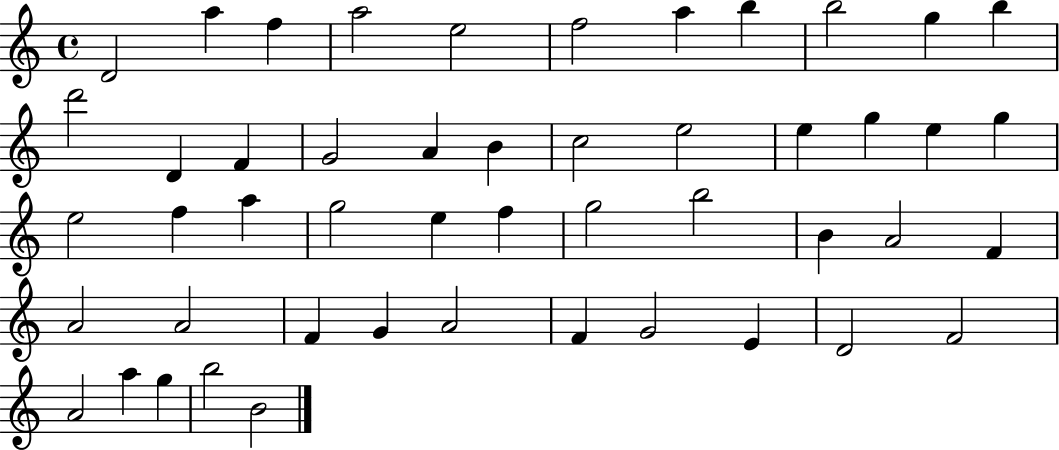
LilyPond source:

{
  \clef treble
  \time 4/4
  \defaultTimeSignature
  \key c \major
  d'2 a''4 f''4 | a''2 e''2 | f''2 a''4 b''4 | b''2 g''4 b''4 | \break d'''2 d'4 f'4 | g'2 a'4 b'4 | c''2 e''2 | e''4 g''4 e''4 g''4 | \break e''2 f''4 a''4 | g''2 e''4 f''4 | g''2 b''2 | b'4 a'2 f'4 | \break a'2 a'2 | f'4 g'4 a'2 | f'4 g'2 e'4 | d'2 f'2 | \break a'2 a''4 g''4 | b''2 b'2 | \bar "|."
}